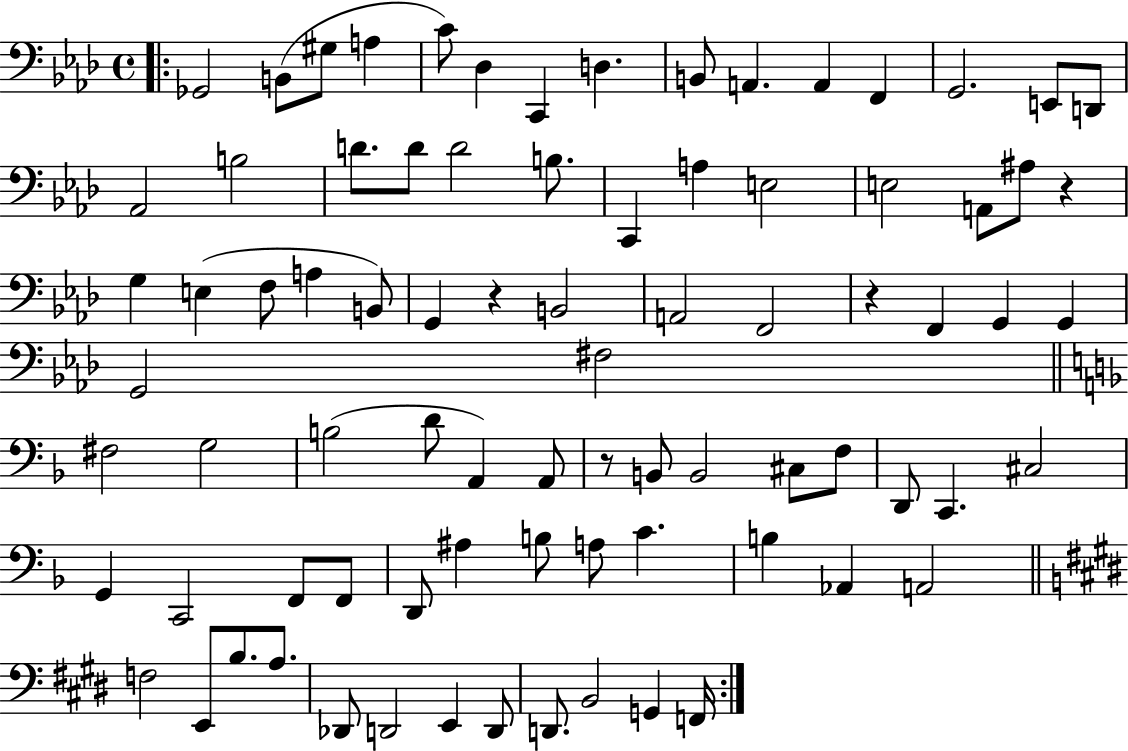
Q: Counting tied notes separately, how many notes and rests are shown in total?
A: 82